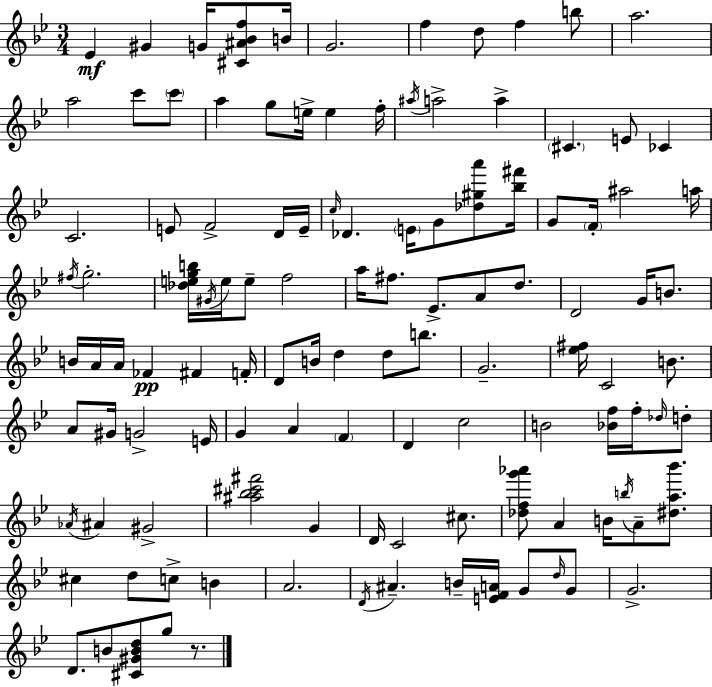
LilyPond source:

{
  \clef treble
  \numericTimeSignature
  \time 3/4
  \key bes \major
  ees'4\mf gis'4 g'16 <cis' ais' bes' f''>8 b'16 | g'2. | f''4 d''8 f''4 b''8 | a''2. | \break a''2 c'''8 \parenthesize c'''8 | a''4 g''8 e''16-> e''4 f''16-. | \acciaccatura { ais''16 } a''2-> a''4-> | \parenthesize cis'4. e'8 ces'4 | \break c'2. | e'8 f'2-> d'16 e'16-- | \grace { c''16 } des'4. \parenthesize e'16 g'8 <des'' gis'' a'''>8 <bes'' fis'''>16 | g'8 \parenthesize f'16-. ais''2 a''16 | \break \acciaccatura { fis''16 } g''2.-. | <des'' e'' g'' b''>16 \acciaccatura { gis'16 } e''16 e''8-- f''2 | a''16 fis''8. ees'8.-> a'8 d''8. | d'2 g'16 b'8. | \break b'16 a'16 a'16 fes'4\pp fis'4 f'16-. | d'8 b'16 d''4 d''8 b''8. | g'2.-- | <ees'' fis''>16 c'2 b'8. | \break a'8 gis'16 g'2-> e'16 | g'4 a'4 \parenthesize f'4 | d'4 c''2 | b'2 <bes' f''>16 f''16-. \grace { des''16 } d''8-. | \break \acciaccatura { aes'16 } ais'4 gis'2-> | <ais'' bes'' cis''' fis'''>2 g'4 | d'16 c'2 cis''8. | <des'' f'' g''' aes'''>8 a'4 b'16 \acciaccatura { b''16 } a'8-- <dis'' a'' bes'''>8. | \break cis''4 d''8 c''8-> b'4 | a'2. | \acciaccatura { d'16 } ais'4.-- b'16-- <e' f' a'>16 g'8 \grace { d''16 } g'8 | g'2.-> | \break d'8. b'8 <cis' gis' b' d''>8 g''8 r8. | \bar "|."
}